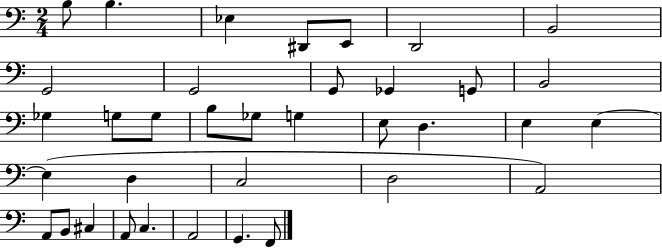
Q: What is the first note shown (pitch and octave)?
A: B3